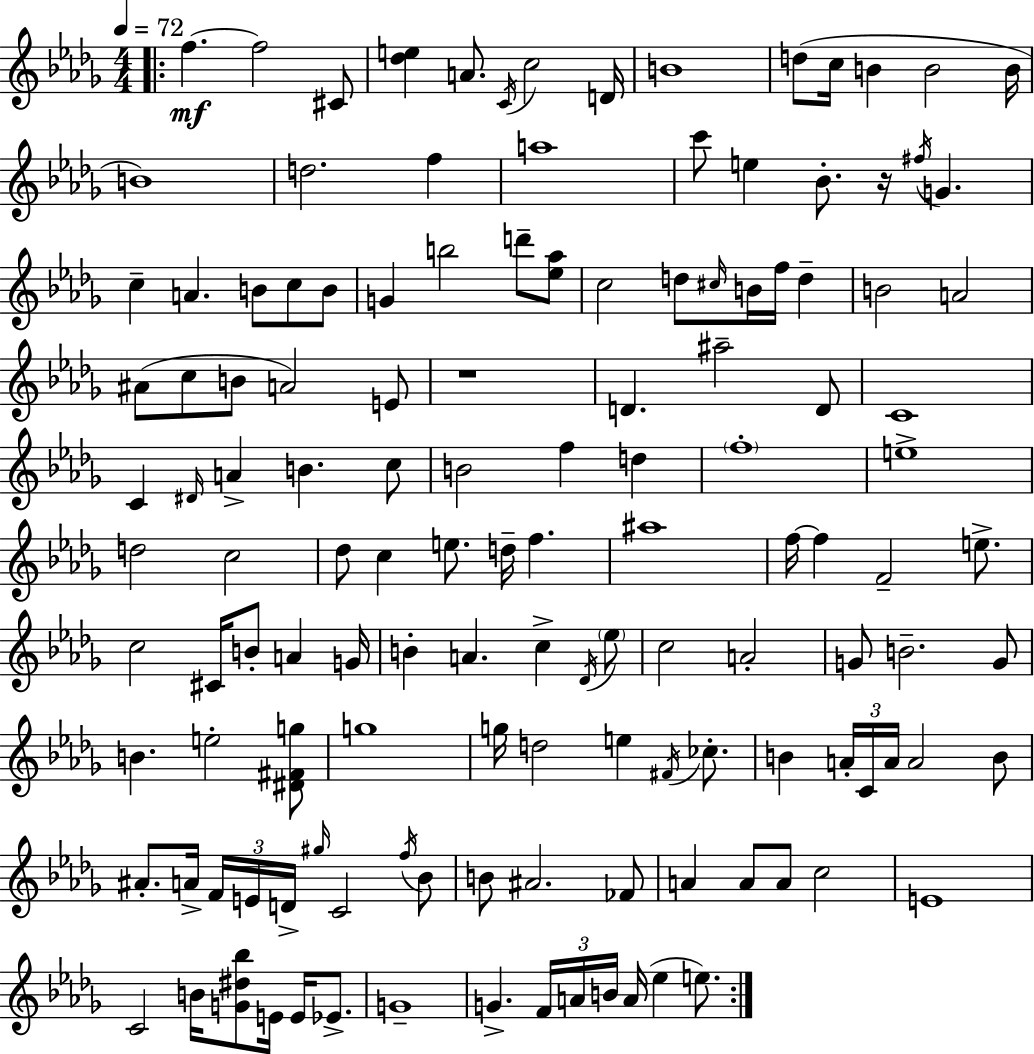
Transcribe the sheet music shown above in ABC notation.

X:1
T:
M:4/4
L:1/8
Q:1/4=72
K:Bbm
|: !mf!f3- f4 ^C | [d=e]2 =A3/2 {/C/2} c4 =D/2 | =B8 | (=d c/2 =B2 =B4 =B/2 |
=B8) | =d6 f2 | =a8 | c' =e2 .B3/2 z/2 {/^f/2} =G3 |
!tenuto!c2 =A3 =B c =B | =G2 =b4 !tenuto!=d' [ea] | c4 =d {^c/2} =B/2 f/2 !tenuto!=d2 | =B4 =A4 |
(^A c =B =A4) =E | z8 | =D3 !tenuto!^a4 =D | C8 |
C2 {^D/2} !accent!=A2 =B3 c | =B4 f2 =d2 | .f8 | !accent!=e8 |
=d4 c4 | d c2 =e3/2 !tenuto!=d/2 f3 | ^a8 | f/2- f2 !tenuto!F4 !accent!=e3/2 |
c4 ^C/2 .=B =A2 =G/2 | .=B2 =A3 !accent!c2 {/D/2} e | c4 .=A4 | =G !tenuto!=B6 =G |
=B3 .=e4 [^D^F=g] | =g8 | =g/2 =d4 =e2 {/^F/2} ._c3/2 | =B2 (3.=A/2 C/2 =A/2 =A4 =B |
.^A3/2 !accent!=A/2 (3F/2 =E/2 !accent!=D/2 {^g/2} C4 {/f/2} B | =B ^A6 _F | =A2 =A =A c4 | =E8 |
C4 =B/2 [=G^d_b] =E/2 =E/2 !accent!_E3/2 | !tenuto!=G8 | !accent!=G3 (3F/2 =A/2 =B/2 (=A/2 e2 =e3/2) :|